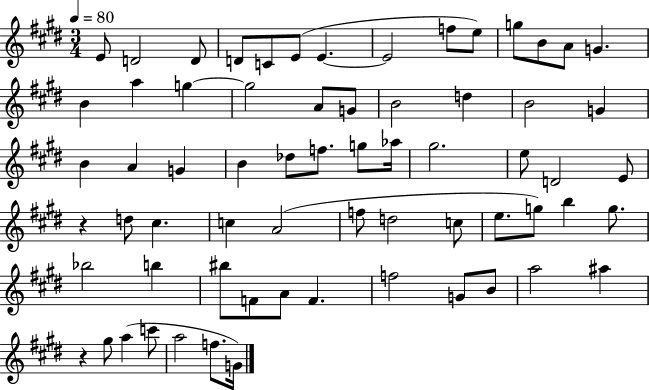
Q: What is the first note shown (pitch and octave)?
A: E4